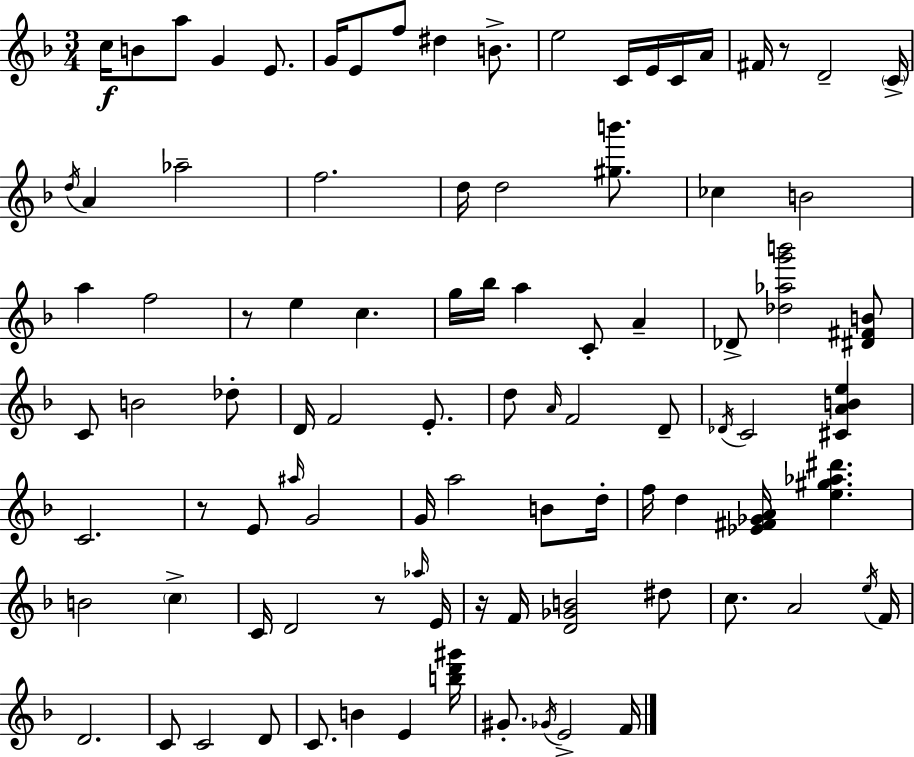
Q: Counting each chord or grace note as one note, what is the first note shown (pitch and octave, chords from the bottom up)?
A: C5